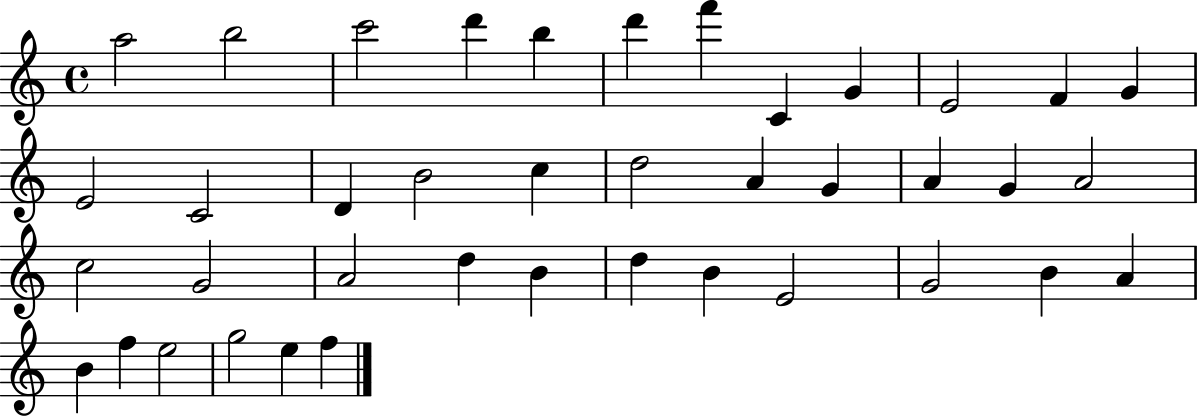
A5/h B5/h C6/h D6/q B5/q D6/q F6/q C4/q G4/q E4/h F4/q G4/q E4/h C4/h D4/q B4/h C5/q D5/h A4/q G4/q A4/q G4/q A4/h C5/h G4/h A4/h D5/q B4/q D5/q B4/q E4/h G4/h B4/q A4/q B4/q F5/q E5/h G5/h E5/q F5/q